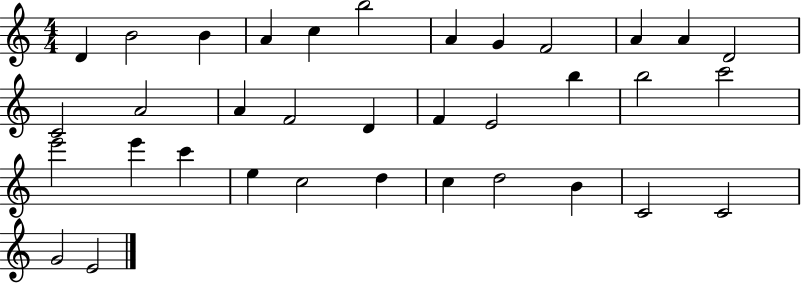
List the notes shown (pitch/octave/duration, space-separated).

D4/q B4/h B4/q A4/q C5/q B5/h A4/q G4/q F4/h A4/q A4/q D4/h C4/h A4/h A4/q F4/h D4/q F4/q E4/h B5/q B5/h C6/h E6/h E6/q C6/q E5/q C5/h D5/q C5/q D5/h B4/q C4/h C4/h G4/h E4/h